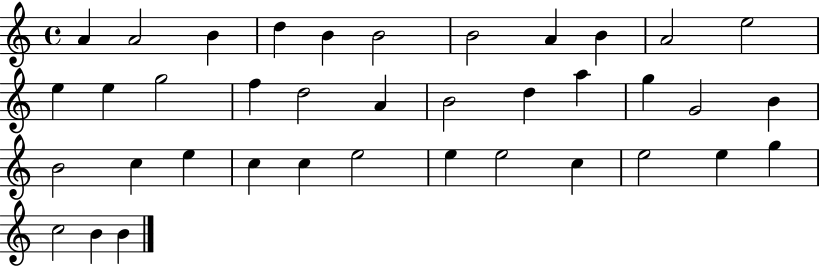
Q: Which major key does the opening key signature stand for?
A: C major